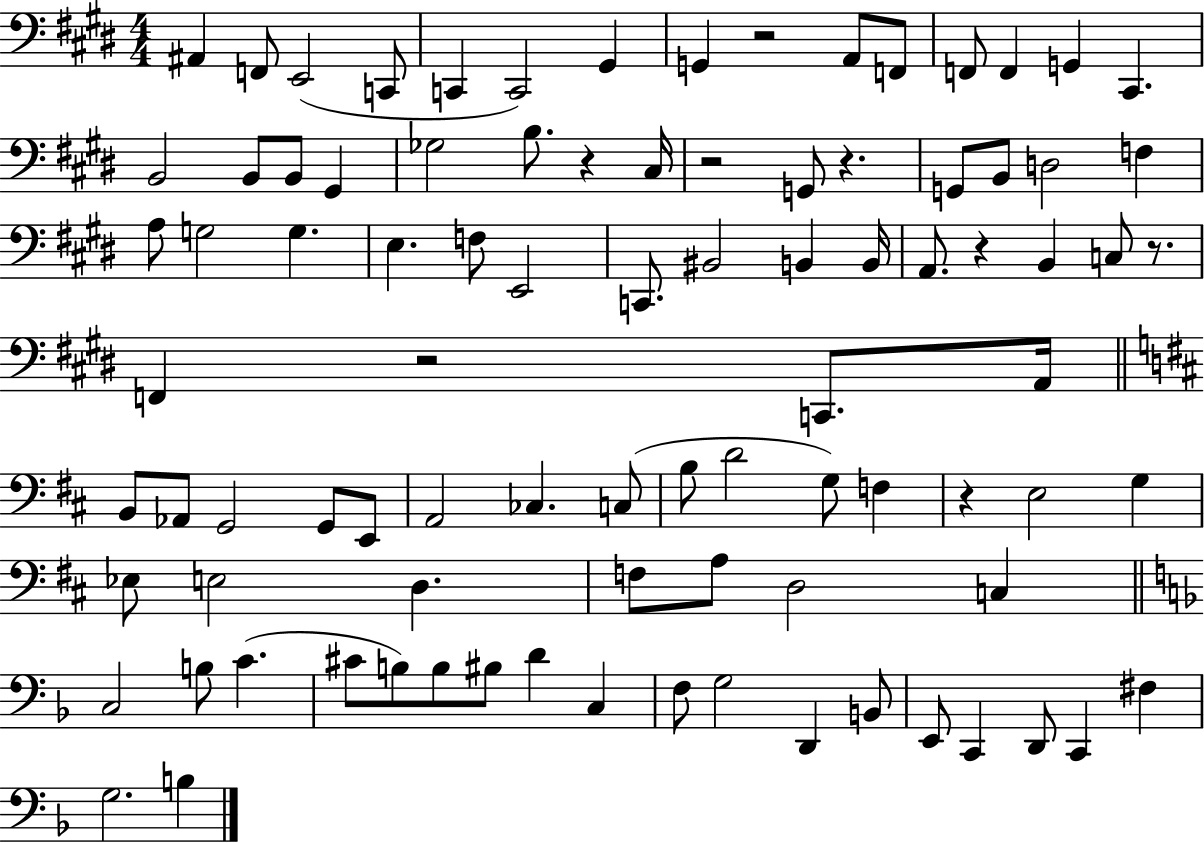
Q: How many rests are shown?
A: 8